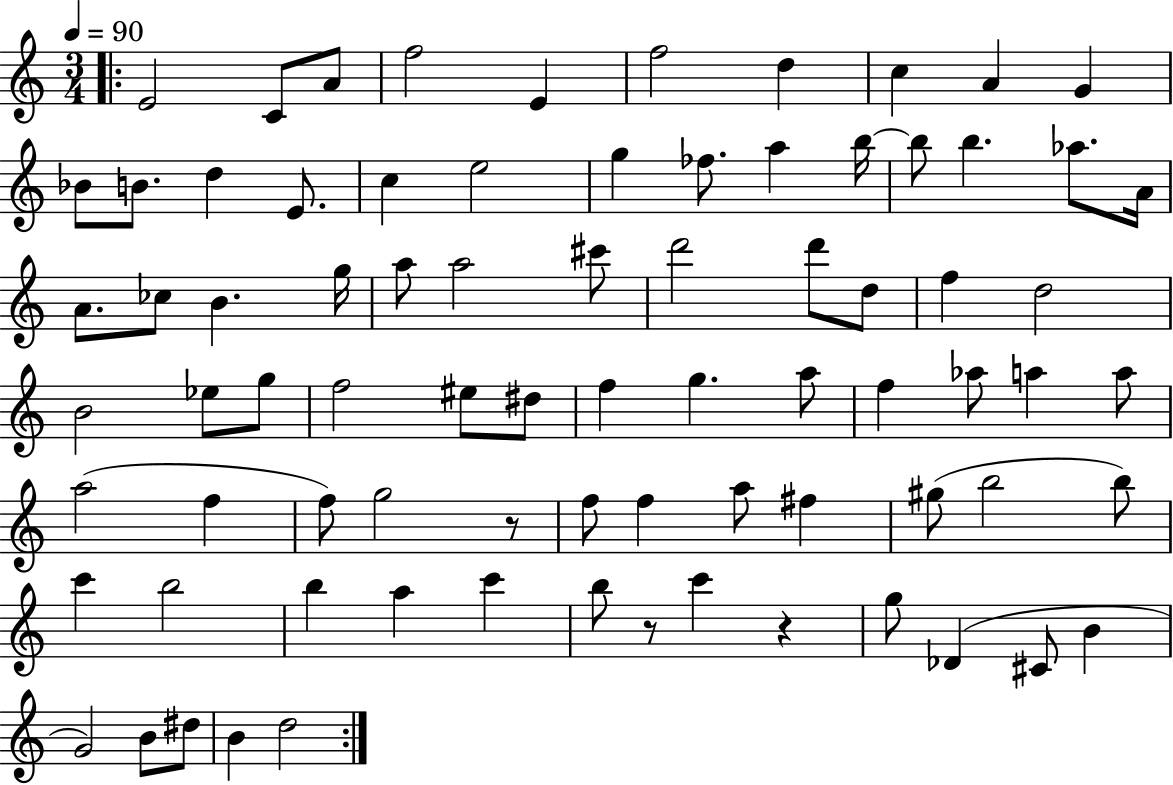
{
  \clef treble
  \numericTimeSignature
  \time 3/4
  \key c \major
  \tempo 4 = 90
  \repeat volta 2 { \bar ".|:" e'2 c'8 a'8 | f''2 e'4 | f''2 d''4 | c''4 a'4 g'4 | \break bes'8 b'8. d''4 e'8. | c''4 e''2 | g''4 fes''8. a''4 b''16~ | b''8 b''4. aes''8. a'16 | \break a'8. ces''8 b'4. g''16 | a''8 a''2 cis'''8 | d'''2 d'''8 d''8 | f''4 d''2 | \break b'2 ees''8 g''8 | f''2 eis''8 dis''8 | f''4 g''4. a''8 | f''4 aes''8 a''4 a''8 | \break a''2( f''4 | f''8) g''2 r8 | f''8 f''4 a''8 fis''4 | gis''8( b''2 b''8) | \break c'''4 b''2 | b''4 a''4 c'''4 | b''8 r8 c'''4 r4 | g''8 des'4( cis'8 b'4 | \break g'2) b'8 dis''8 | b'4 d''2 | }
}